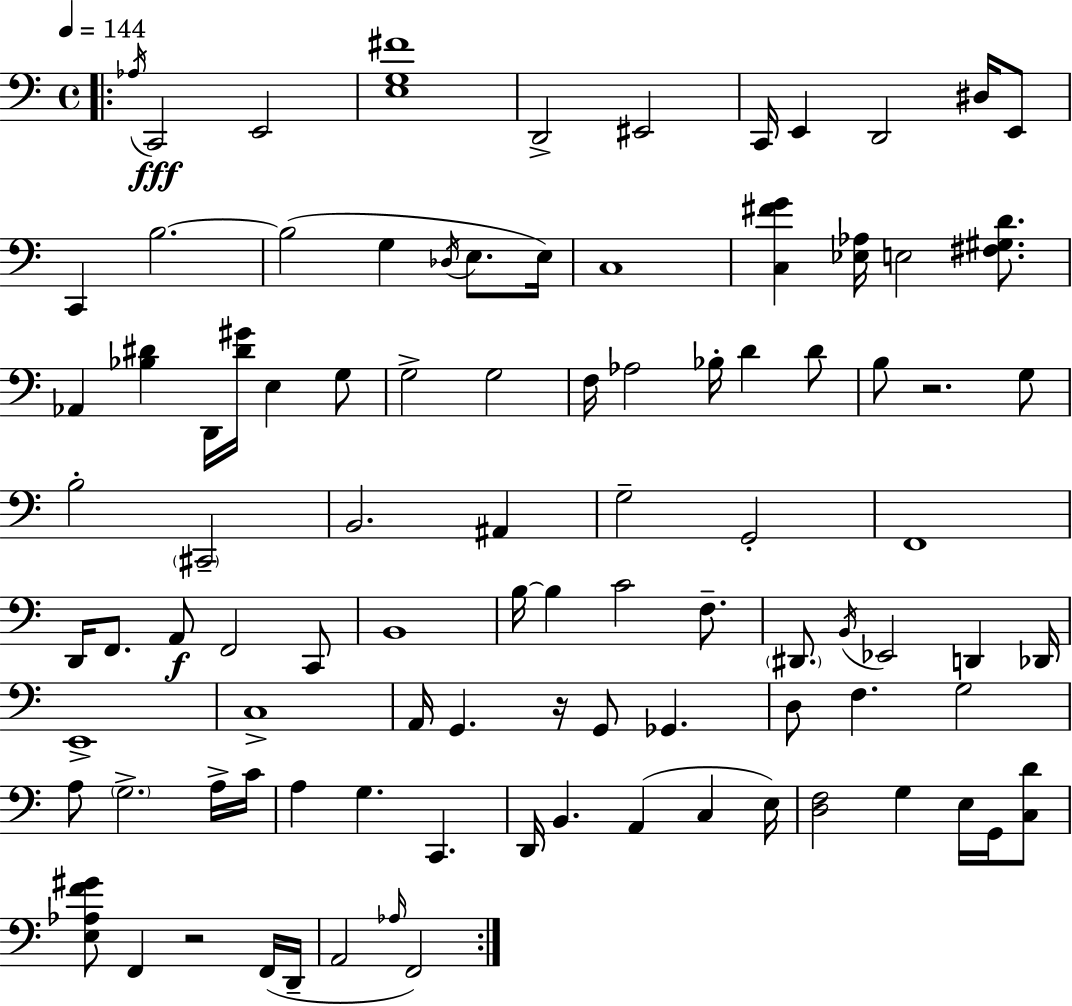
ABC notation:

X:1
T:
M:C
L:1/8
Q:1/4=144
K:C clef=bass
|: {/_A,/2} !fff!C,,4 E,,4 | [E,G,^F]8 | !accent!D,,4 ^E,,4 | C,,/2 E,,2 D,,4 ^D,/2 E,, |
C,,2 B,6- | (B,4 G,2 {/_D,/2} E,3/2 E,/2) | C,8 | [C,^FG]2 [_E,_A,]/2 =E,4 [^F,^G,D]3/2 |
_A,,2 [_B,^D]2 =D,,/2 [^D^G]/2 E,2 =G, | !accent!G,4 G,4 | F,/2 _A,4 ._B,/2 D2 D | B, z6 G, |
.B,4 !tenuto!^C,,4 | B,,6 ^A,,2 | !tenuto!G,4 .G,,4 | F,,8 |
D,,/2 F,,3/2 !f!A,, F,,4 C,, | B,,8 | B,/2- B,2 C4 !tenuto!F,3/2 | ^D,,3/2 {/B,,/2} _E,,4 =D,,2 _D,,/2 |
!accent!E,,8 | !accent!C,8 | A,,/2 G,,3 z/2 G,, _G,,3 | D, F,3 G,4 |
A, !accent!G,6 !accent!A,/2 C/2 | A,2 G,3 C,,3 | D,,/2 B,,3 (A,,2 C,2 E,/2) | [D,F,]4 G,2 E,/2 G,,/2 [C,D] |
[E,_A,F^G] F,,2 z4 (F,,/2 !tenuto!D,,/2 | A,,4 {_A,/2} F,,4) :|